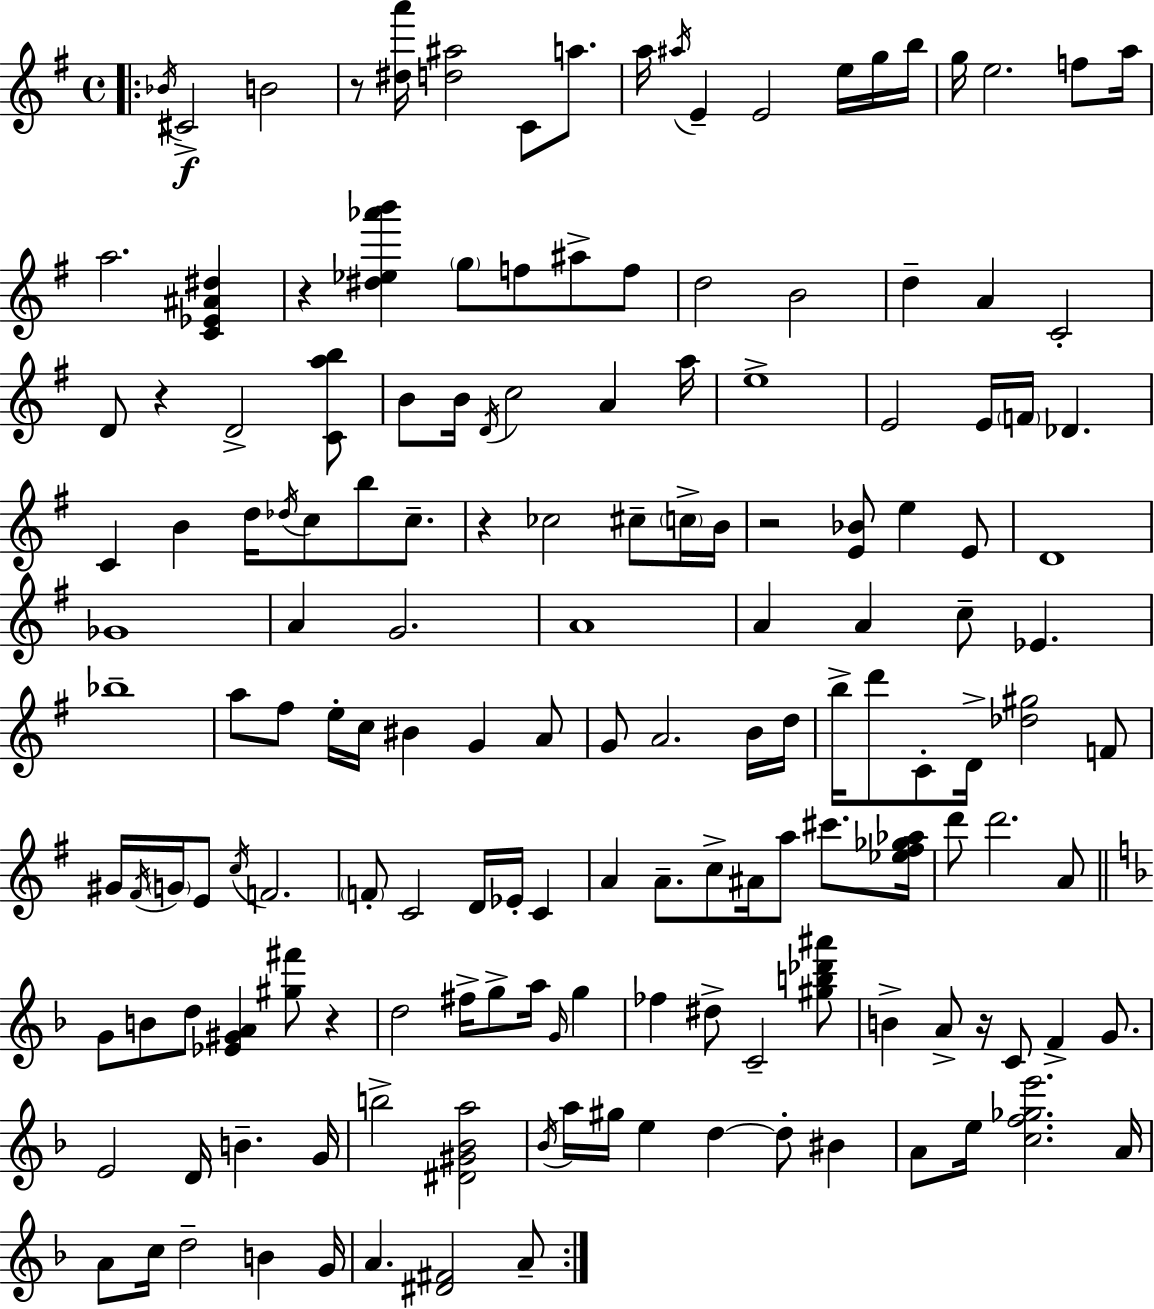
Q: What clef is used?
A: treble